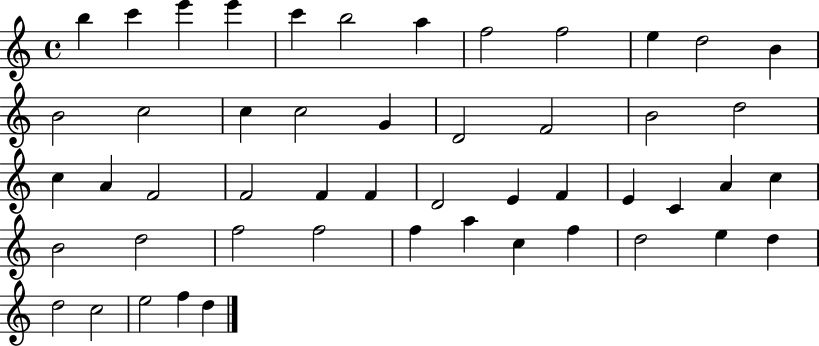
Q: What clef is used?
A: treble